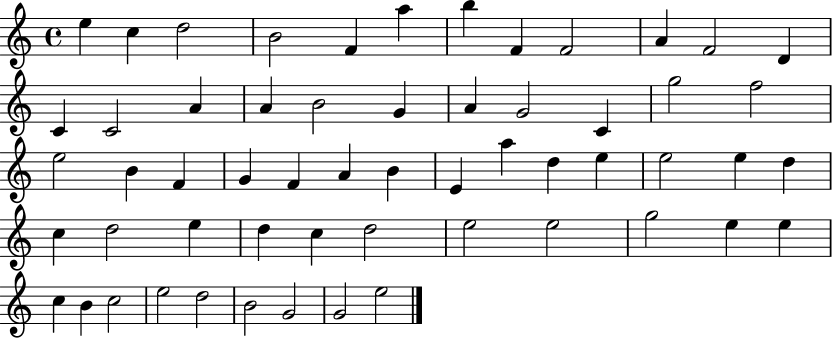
E5/q C5/q D5/h B4/h F4/q A5/q B5/q F4/q F4/h A4/q F4/h D4/q C4/q C4/h A4/q A4/q B4/h G4/q A4/q G4/h C4/q G5/h F5/h E5/h B4/q F4/q G4/q F4/q A4/q B4/q E4/q A5/q D5/q E5/q E5/h E5/q D5/q C5/q D5/h E5/q D5/q C5/q D5/h E5/h E5/h G5/h E5/q E5/q C5/q B4/q C5/h E5/h D5/h B4/h G4/h G4/h E5/h